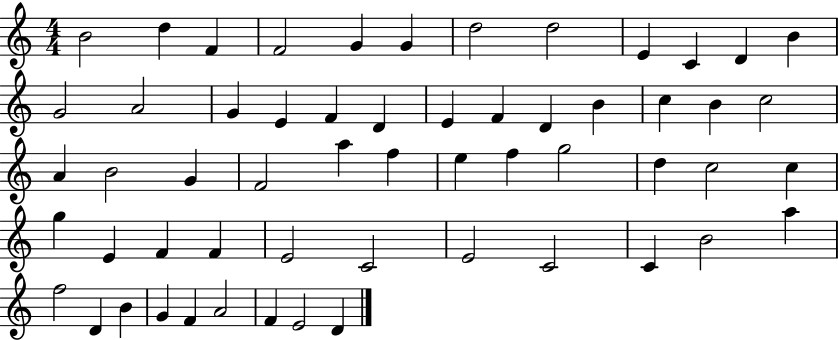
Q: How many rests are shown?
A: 0